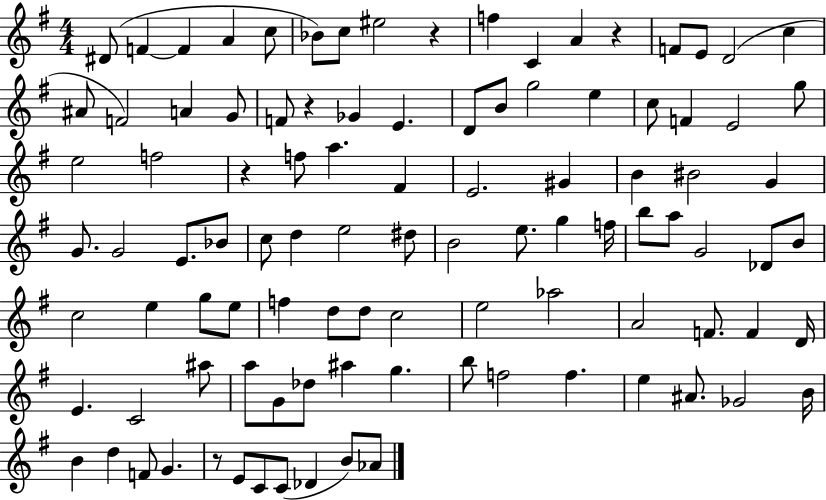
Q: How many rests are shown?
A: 5